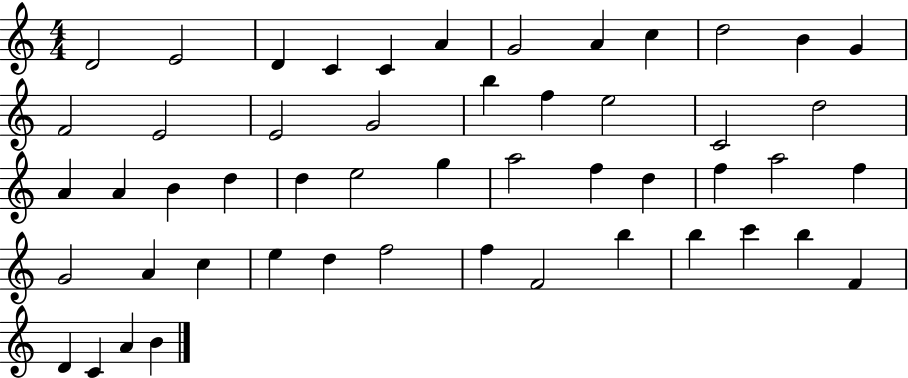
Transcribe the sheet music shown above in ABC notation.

X:1
T:
M:4/4
L:1/8
K:C
D4 E4 | D2 C2 C2 A2 | G4 A2 c2 | d4 B2 G2 |
F4 E4 | E4 G4 | b2 f2 e4 | C4 d4 |
A2 A2 B2 d2 | d2 e4 g2 | a4 f2 d2 | f2 a4 f2 |
G4 A2 c2 | e2 d2 f4 | f2 F4 b2 | b2 c'2 b2 F2 |
D2 C2 A2 B2 |]